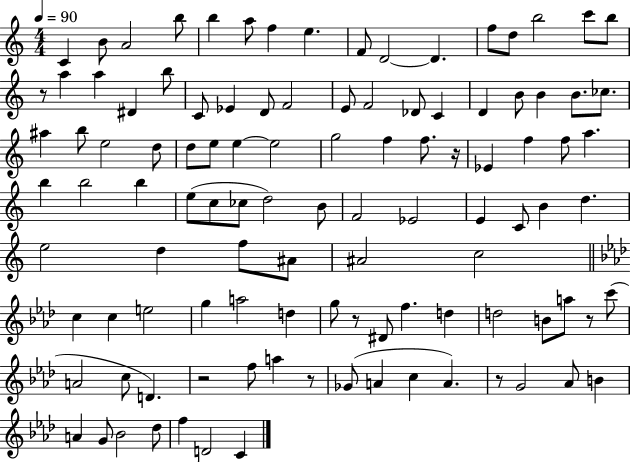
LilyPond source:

{
  \clef treble
  \numericTimeSignature
  \time 4/4
  \key c \major
  \tempo 4 = 90
  c'4 b'8 a'2 b''8 | b''4 a''8 f''4 e''4. | f'8 d'2~ d'4. | f''8 d''8 b''2 c'''8 b''8 | \break r8 a''4 a''4 dis'4 b''8 | c'8 ees'4 d'8 f'2 | e'8 f'2 des'8 c'4 | d'4 b'8 b'4 b'8. ces''8. | \break ais''4 b''8 e''2 d''8 | d''8 e''8 e''4~ e''2 | g''2 f''4 f''8. r16 | ees'4 f''4 f''8 a''4. | \break b''4 b''2 b''4 | e''8( c''8 ces''8 d''2) b'8 | f'2 ees'2 | e'4 c'8 b'4 d''4. | \break e''2 d''4 f''8 ais'8 | ais'2 c''2 | \bar "||" \break \key f \minor c''4 c''4 e''2 | g''4 a''2 d''4 | g''8 r8 dis'8 f''4. d''4 | d''2 b'8 a''8 r8 c'''8( | \break a'2 c''8 d'4.) | r2 f''8 a''4 r8 | ges'8( a'4 c''4 a'4.) | r8 g'2 aes'8 b'4 | \break a'4 g'8 bes'2 des''8 | f''4 d'2 c'4 | \bar "|."
}